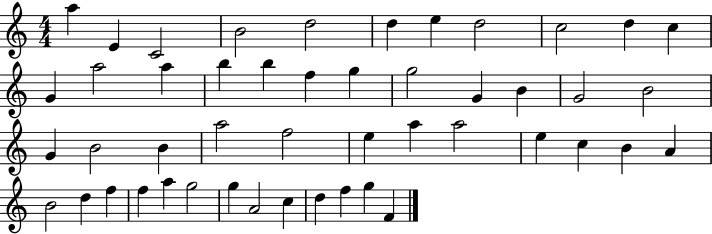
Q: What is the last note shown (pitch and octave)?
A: F4